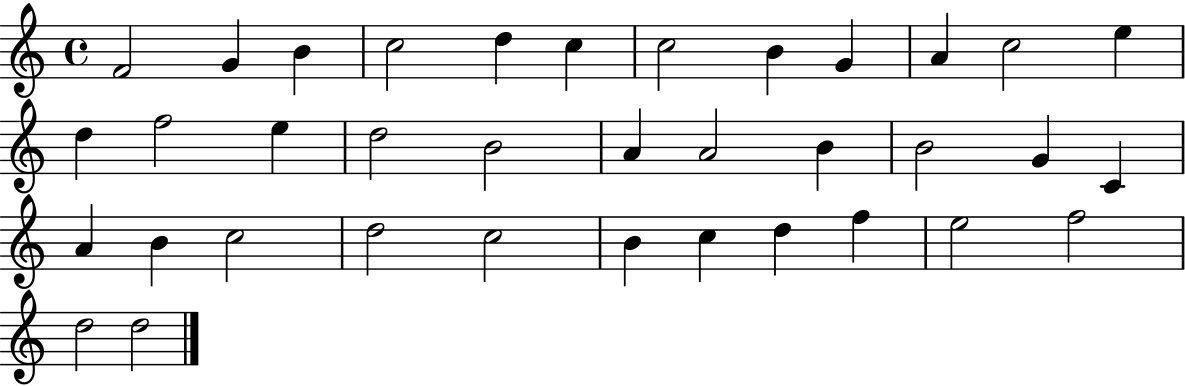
X:1
T:
M:C
L:1/8
K:C
F4 G2 B2 | c4 d2 c2 | c4 B2 G2 | A2 c4 e2 |
d2 f4 e2 | d4 B4 | A2 A4 B2 | B4 G2 C2 |
A2 B2 c4 | d4 c4 | B2 c2 d2 f2 | e4 f4 |
d4 d4 |]